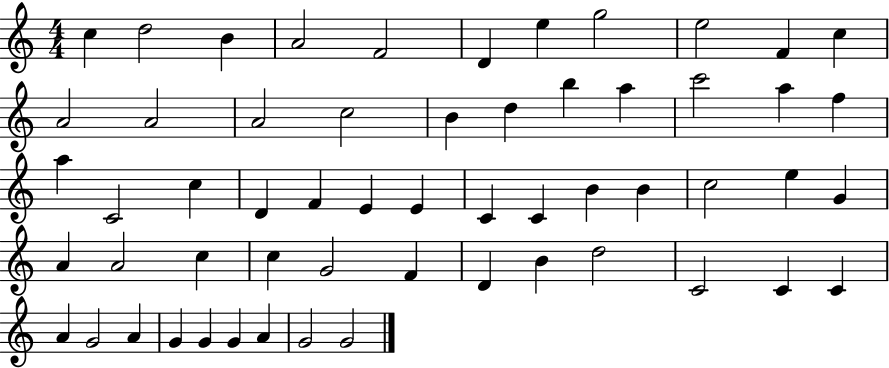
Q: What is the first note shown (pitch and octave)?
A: C5